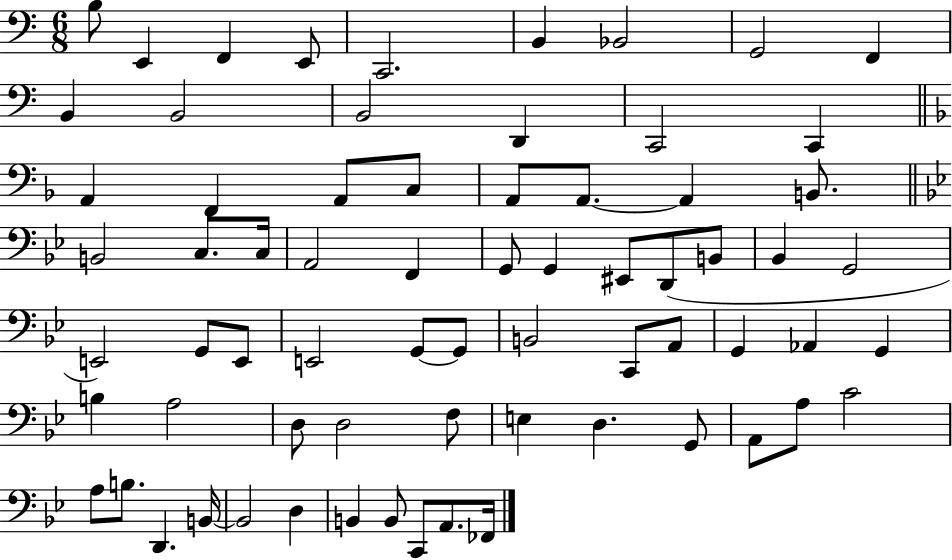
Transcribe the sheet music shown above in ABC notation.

X:1
T:
M:6/8
L:1/8
K:C clef=bass
B, E,,2 F,,2 E,, | C,,6 | B,,2 _B,,4 | G,,4 F,,2 |
B,,2 B,,4 | B,,4 D,,2 | C,,4 C,,2 ||
K:Dm clef=bass
A,,2 F,,2 A,, C, | A,, A,,3/2- A,,2 =B,,3/2 ||
K:Bb clef=bass
=B,,4 C,3/2 C,/2 | A,,4 F,,2 | G,, G,,2 ^E,, (D,, =B,, | B,,2 G,,4 |
=E,,4) G,, =E,, | =E,,4 G,,- G,, | =B,,4 C,, A,, | G,,2 _A,,2 G,,2 |
=B,2 A,4 | D, D,4 F, | =E,2 D,3 G,, | A,, A, C4 |
A, =B,3/2 D,,3 =B,,/2- | =B,,4 D,2 | =B,,2 =B,, C,, A,,3/2 _F,,/2 |]